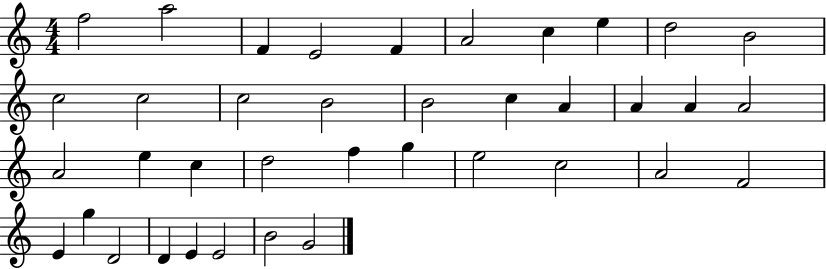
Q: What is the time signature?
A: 4/4